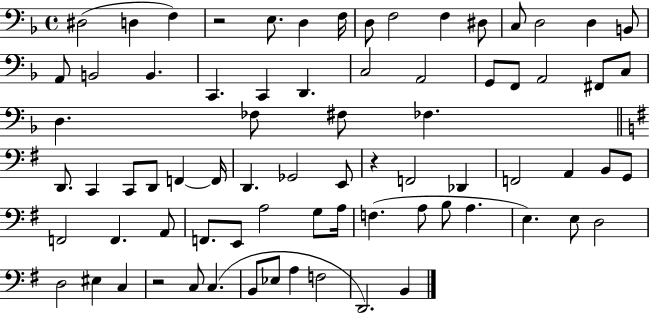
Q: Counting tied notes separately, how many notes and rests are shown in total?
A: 75